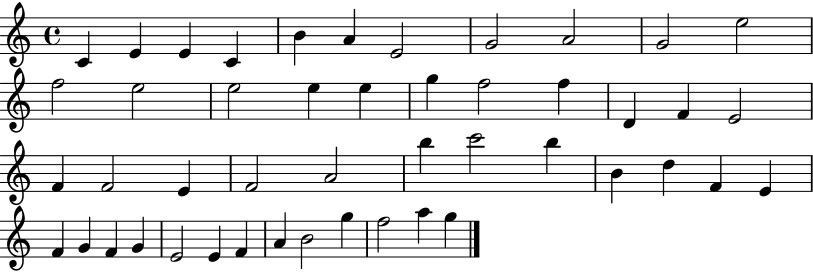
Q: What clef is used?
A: treble